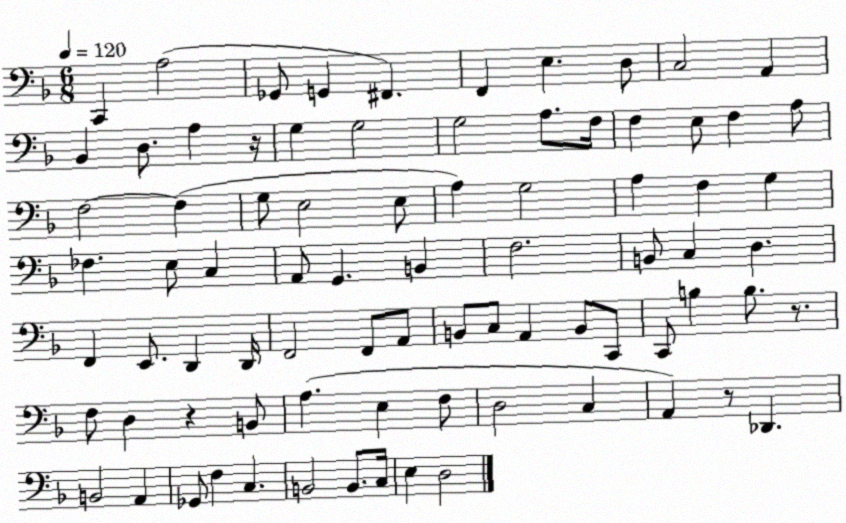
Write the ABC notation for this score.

X:1
T:
M:6/8
L:1/8
Q:1/4=120
K:F clef=bass
C,,2 (A,4 | _G,, =G,,2 ^F,,3) | F,,2 E,3 D, | C,4 A,,2 |
B,,2 D,3/2 A,2 z/2 | G,2 G,4 | G,4 A,3/2 F,/2 | F,2 E, F,2 A, |
F,4- (F,2 | G, E,4 E, | A,2) G,4 | A,2 F,2 G,2 |
_F,3 E, C,2 | A,, G,,3 =B,,2 | F,6 | =B,, C,2 D,3 |
F,,2 E,,3/2 D,,2 D,,/2 | F,,4 F,, A,, | =B,, C, A,,2 =B,, C,, | C,, =B,2 =B,3/2 z3/2 |
F, D,2 z2 =B,, | (A,3 E,2 F, | D,4 C,2 | A,,2) z _D,,3 |
=B,,4 A,,2 | _G,, F,2 C,3 | =B,,4 =B,,3/2 C,/2 | E,2 D,4 |]